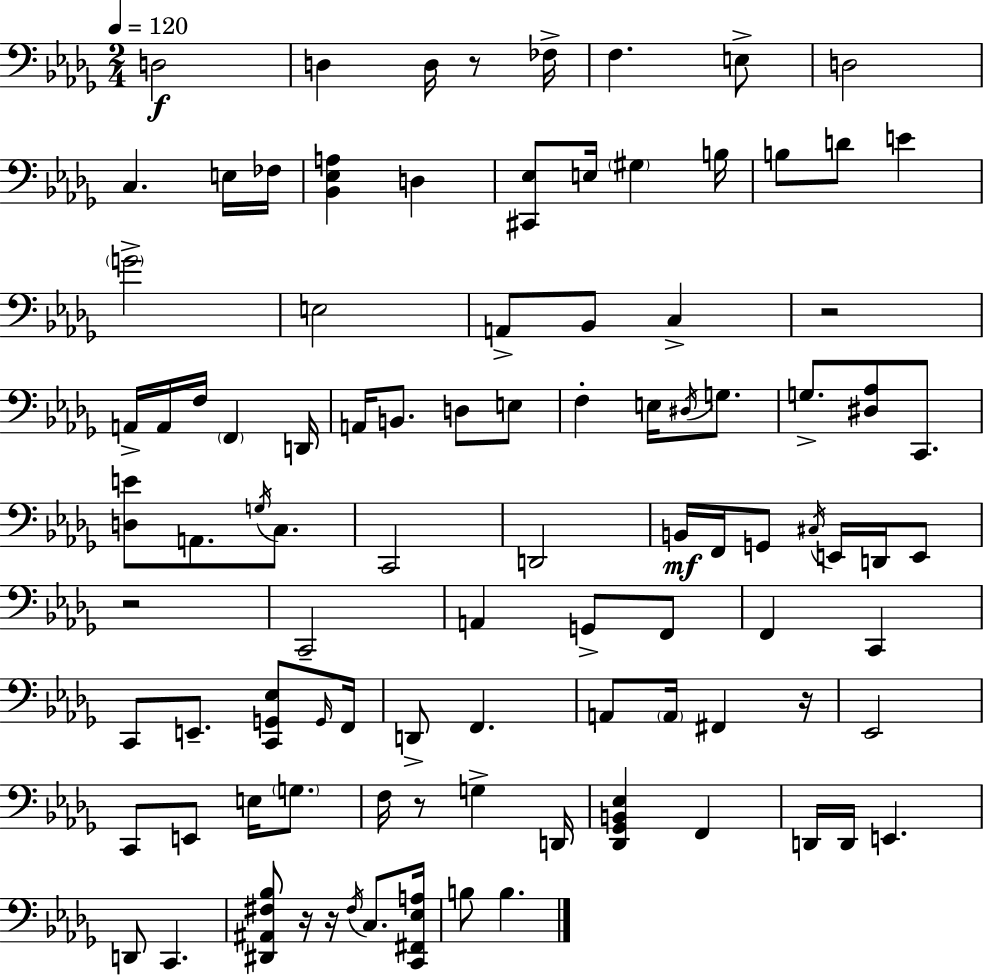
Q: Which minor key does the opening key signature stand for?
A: Bb minor